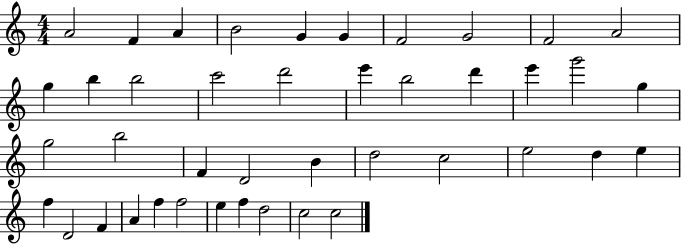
{
  \clef treble
  \numericTimeSignature
  \time 4/4
  \key c \major
  a'2 f'4 a'4 | b'2 g'4 g'4 | f'2 g'2 | f'2 a'2 | \break g''4 b''4 b''2 | c'''2 d'''2 | e'''4 b''2 d'''4 | e'''4 g'''2 g''4 | \break g''2 b''2 | f'4 d'2 b'4 | d''2 c''2 | e''2 d''4 e''4 | \break f''4 d'2 f'4 | a'4 f''4 f''2 | e''4 f''4 d''2 | c''2 c''2 | \break \bar "|."
}